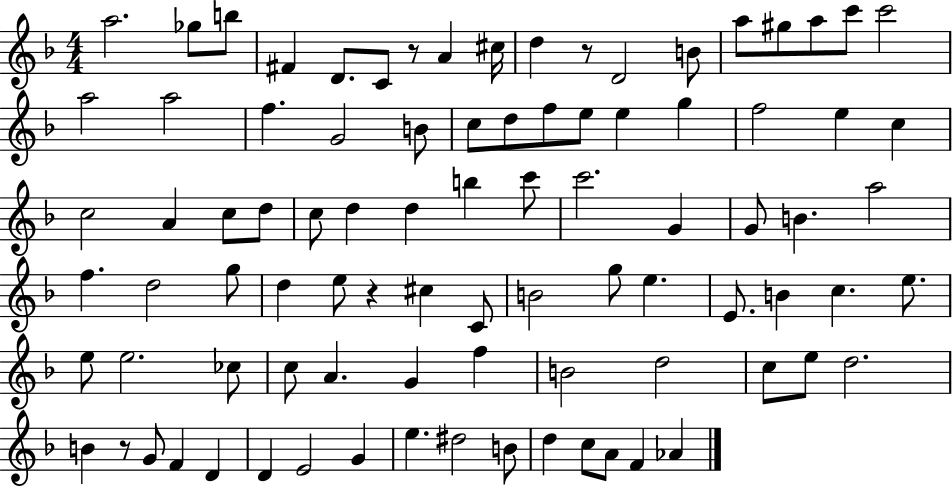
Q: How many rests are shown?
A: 4